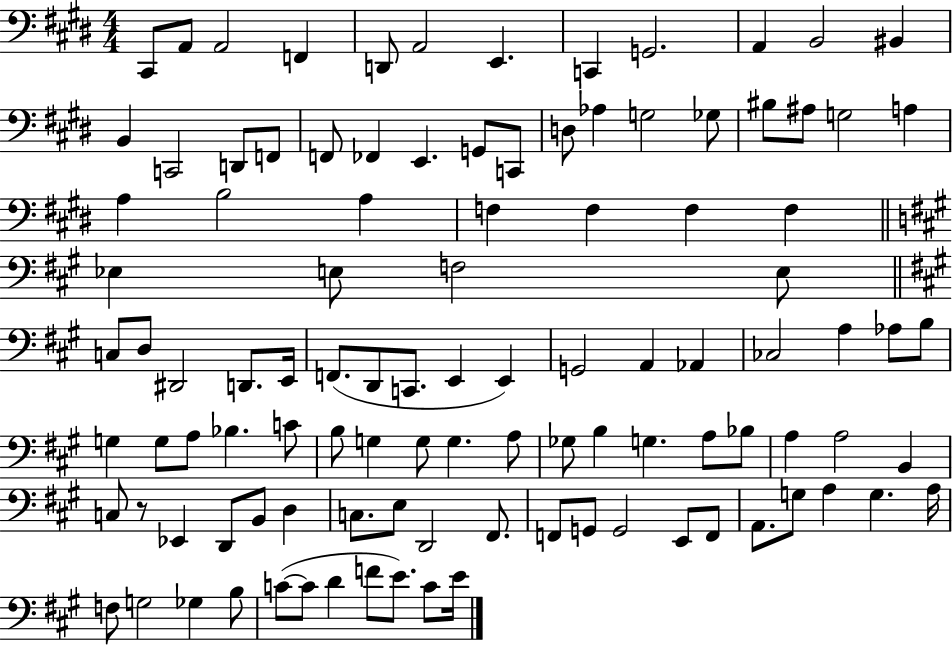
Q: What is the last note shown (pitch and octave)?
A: E4